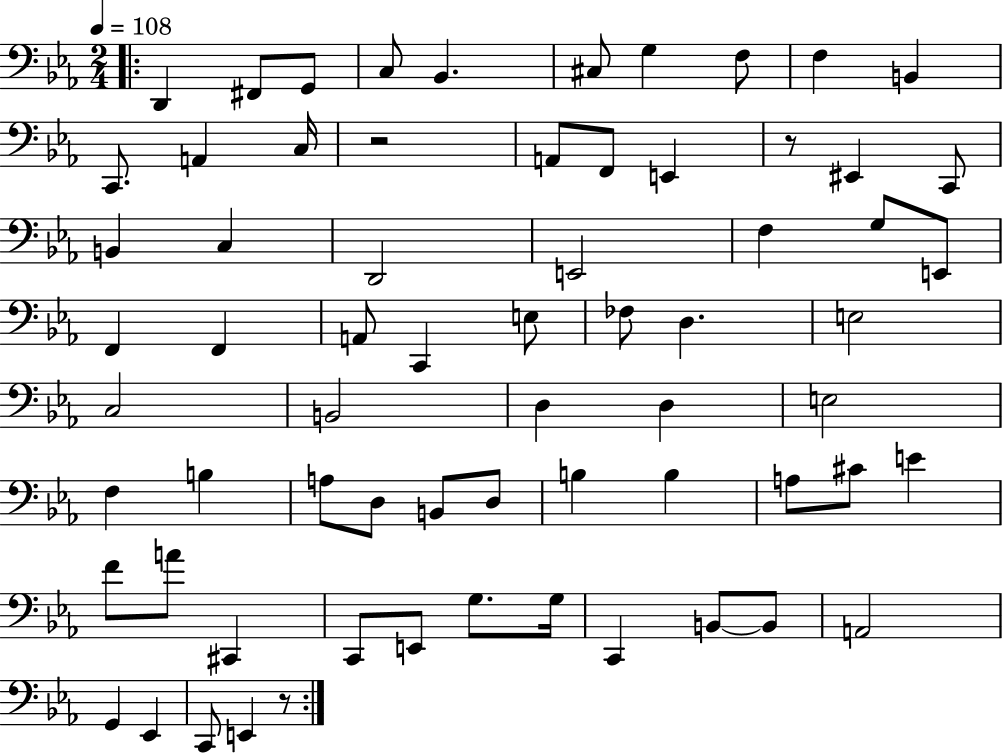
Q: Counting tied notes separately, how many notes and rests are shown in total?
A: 67